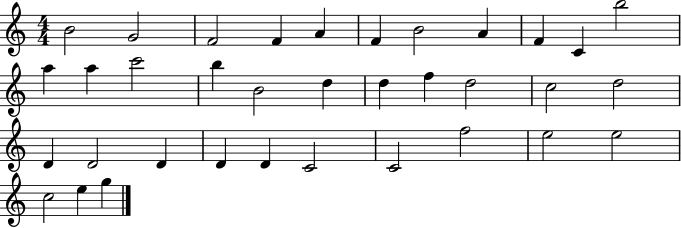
{
  \clef treble
  \numericTimeSignature
  \time 4/4
  \key c \major
  b'2 g'2 | f'2 f'4 a'4 | f'4 b'2 a'4 | f'4 c'4 b''2 | \break a''4 a''4 c'''2 | b''4 b'2 d''4 | d''4 f''4 d''2 | c''2 d''2 | \break d'4 d'2 d'4 | d'4 d'4 c'2 | c'2 f''2 | e''2 e''2 | \break c''2 e''4 g''4 | \bar "|."
}